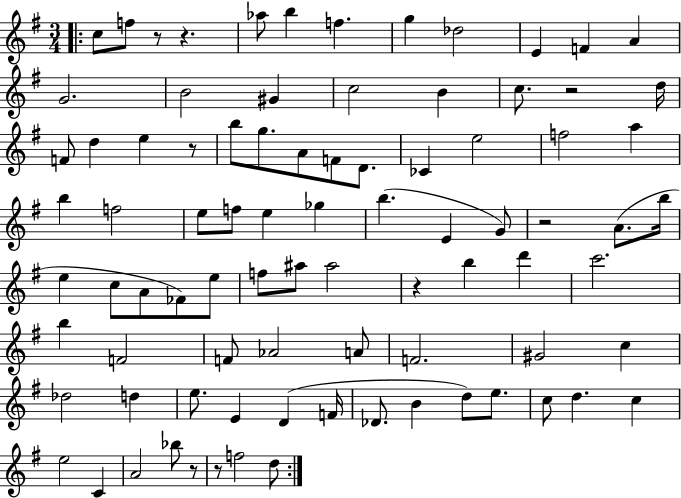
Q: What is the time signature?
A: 3/4